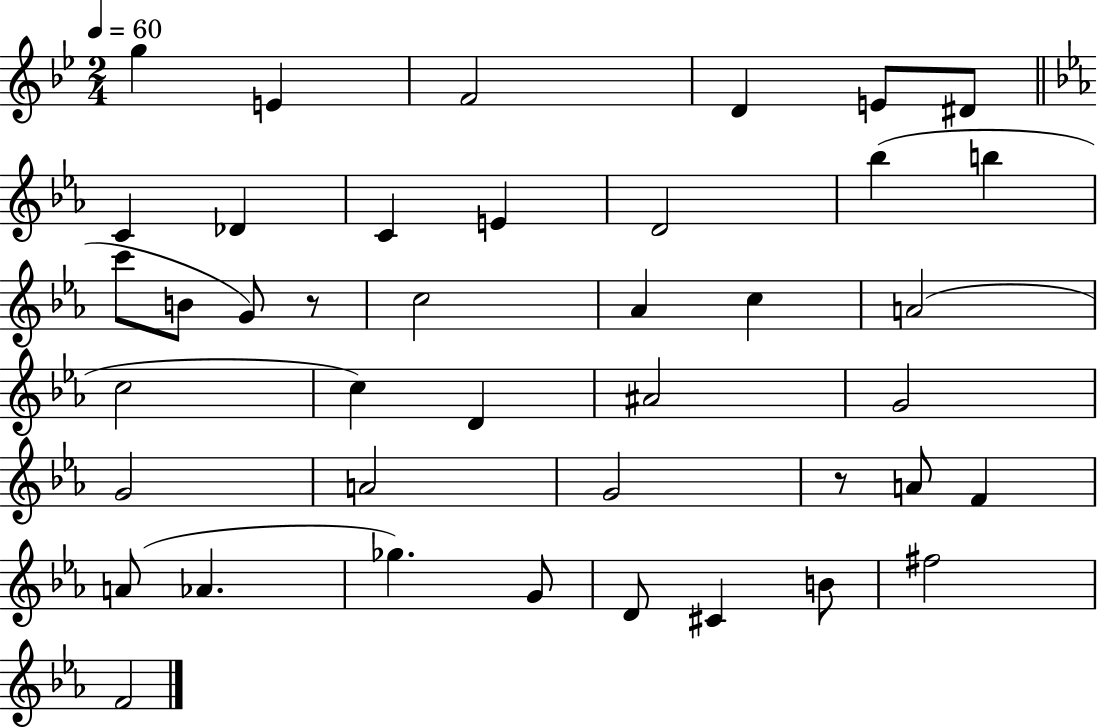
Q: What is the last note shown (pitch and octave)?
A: F4